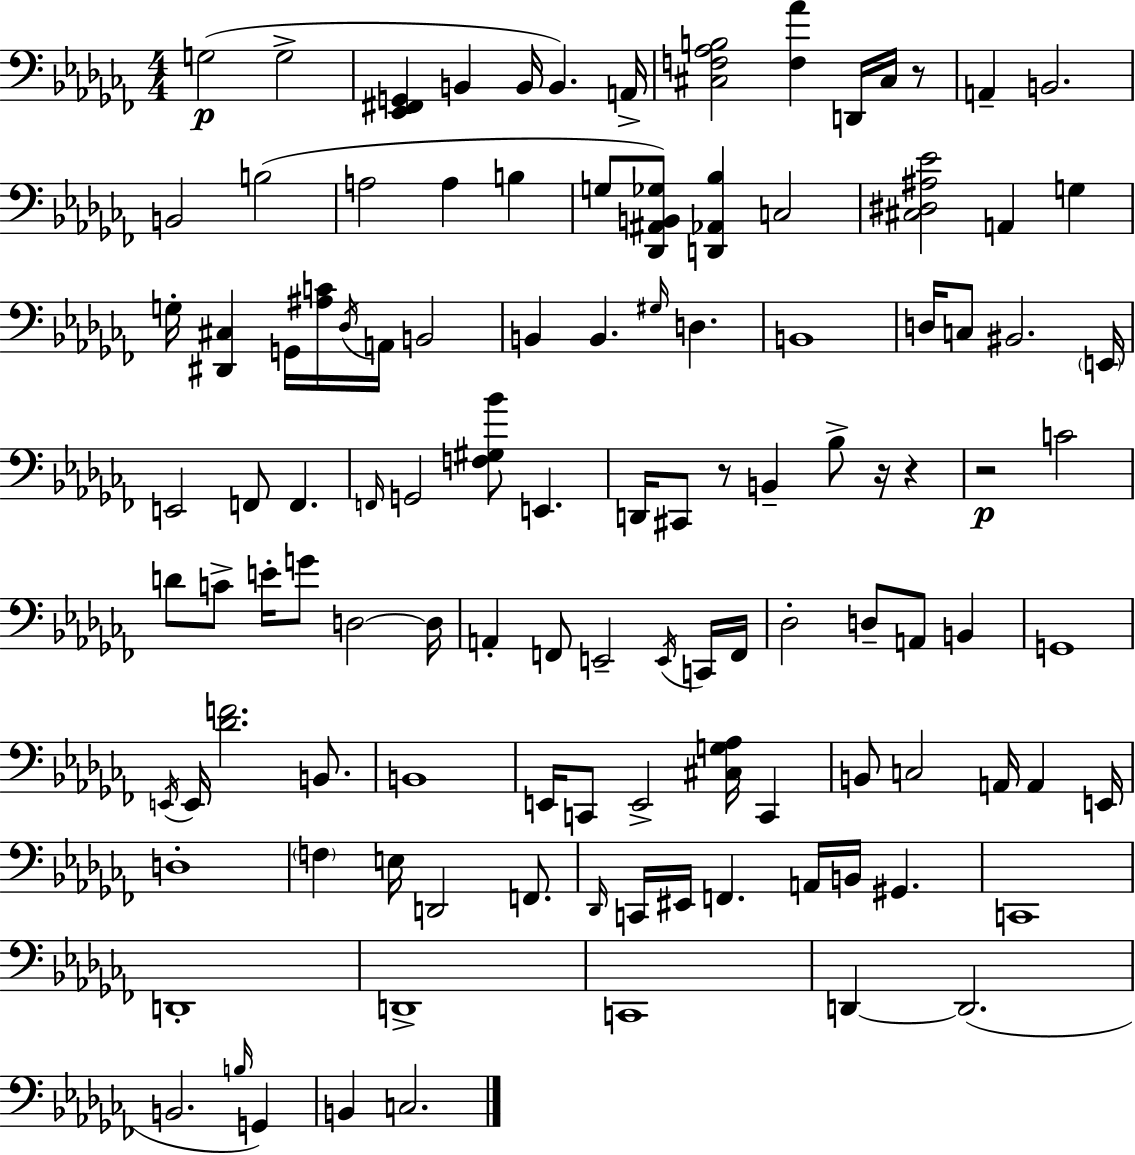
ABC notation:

X:1
T:
M:4/4
L:1/8
K:Abm clef=bass
(!p!=G,4 !accent!=G,4 | [E,,^F,,=G,,]2 =B,,2 =B,,/2 =B,,3) !accent!=A,,/2 | [^C,=F,A,=B,]4 [=F,A]2 =D,,/2 ^C,/2 z | !tenuto!=A,,2 =B,,6 |
=B,,4 (=B,4 | =A,4 =A,2 =B,2 | =G, [D,,^A,,=B,,_G,]) [=D,,_A,,_B,]2 =C,4 | [^C,^D,^A,E]4 =A,,2 =G,2 |
.=G,/2 [^D,,^C,]2 =G,,/2 [^A,=C]/2 {/_D,/2} =A,,/2 =B,,4 | =B,,2 =B,,3 {^G,/2} =D,3 | =B,,8 | =D,/2 =C, ^B,,6 =E,,/2 |
=E,,4 =F,, =F,,3 | {=F,,/2} =G,,4 [=F,^G,B] =E,,3 | =D,,/2 ^C,, z !tenuto!=B,,2 !accent!_B, z/2 z2 | !p!z4 =C4 |
=D !accent!=C .=E/2 =G =D,4- =D,/2 | .=A,,2 =F,, !tenuto!=E,,4 {/=E,,/2} =C,,/2 =F,,/2 | .D,4 !tenuto!=D, =A,, =B,,2 | =G,,8 |
{/=E,,/2} =E,,/2 [D=F]6 =B,,3/2 | =B,,8 | =E,,/2 =C,, !accent!=E,,4 [^C,=G,A,]/2 =C,,2 | =B,, =C,4 =A,,/2 =A,,2 =E,,/2 |
.=D,8 | =F,2 =E,/2 =D,,4 =F,,3/2 | {D,,/2} =C,,/2 ^E,,/2 =F,,3 =A,,/2 =B,,/2 ^G,,3 | =C,,8 |
.=D,,8 | !accent!=D,,8 | =C,,8 | =D,,2- (=D,,6 |
=B,,6 {=B,/2} =G,,2) | =B,,2 =C,6 |]